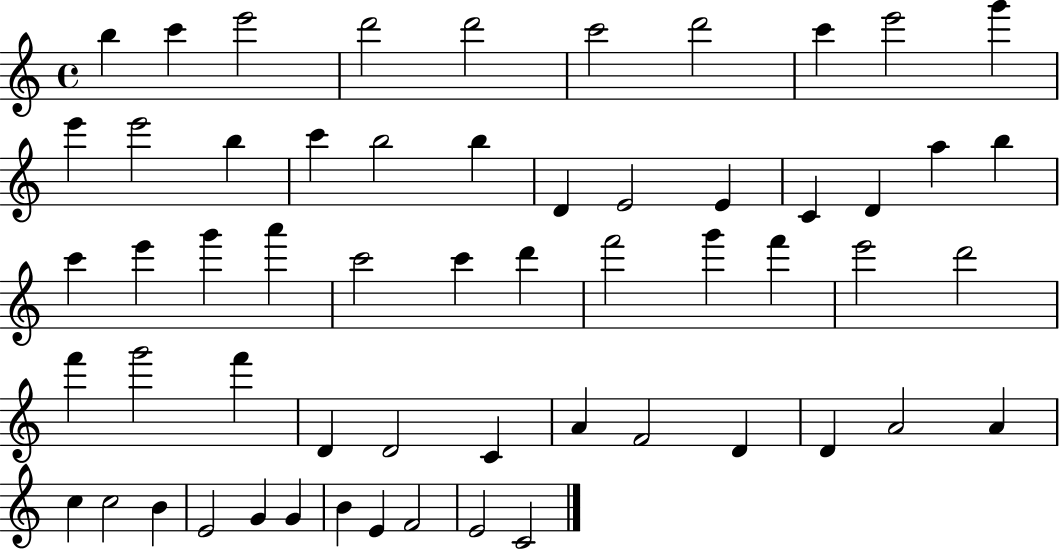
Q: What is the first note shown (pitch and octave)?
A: B5